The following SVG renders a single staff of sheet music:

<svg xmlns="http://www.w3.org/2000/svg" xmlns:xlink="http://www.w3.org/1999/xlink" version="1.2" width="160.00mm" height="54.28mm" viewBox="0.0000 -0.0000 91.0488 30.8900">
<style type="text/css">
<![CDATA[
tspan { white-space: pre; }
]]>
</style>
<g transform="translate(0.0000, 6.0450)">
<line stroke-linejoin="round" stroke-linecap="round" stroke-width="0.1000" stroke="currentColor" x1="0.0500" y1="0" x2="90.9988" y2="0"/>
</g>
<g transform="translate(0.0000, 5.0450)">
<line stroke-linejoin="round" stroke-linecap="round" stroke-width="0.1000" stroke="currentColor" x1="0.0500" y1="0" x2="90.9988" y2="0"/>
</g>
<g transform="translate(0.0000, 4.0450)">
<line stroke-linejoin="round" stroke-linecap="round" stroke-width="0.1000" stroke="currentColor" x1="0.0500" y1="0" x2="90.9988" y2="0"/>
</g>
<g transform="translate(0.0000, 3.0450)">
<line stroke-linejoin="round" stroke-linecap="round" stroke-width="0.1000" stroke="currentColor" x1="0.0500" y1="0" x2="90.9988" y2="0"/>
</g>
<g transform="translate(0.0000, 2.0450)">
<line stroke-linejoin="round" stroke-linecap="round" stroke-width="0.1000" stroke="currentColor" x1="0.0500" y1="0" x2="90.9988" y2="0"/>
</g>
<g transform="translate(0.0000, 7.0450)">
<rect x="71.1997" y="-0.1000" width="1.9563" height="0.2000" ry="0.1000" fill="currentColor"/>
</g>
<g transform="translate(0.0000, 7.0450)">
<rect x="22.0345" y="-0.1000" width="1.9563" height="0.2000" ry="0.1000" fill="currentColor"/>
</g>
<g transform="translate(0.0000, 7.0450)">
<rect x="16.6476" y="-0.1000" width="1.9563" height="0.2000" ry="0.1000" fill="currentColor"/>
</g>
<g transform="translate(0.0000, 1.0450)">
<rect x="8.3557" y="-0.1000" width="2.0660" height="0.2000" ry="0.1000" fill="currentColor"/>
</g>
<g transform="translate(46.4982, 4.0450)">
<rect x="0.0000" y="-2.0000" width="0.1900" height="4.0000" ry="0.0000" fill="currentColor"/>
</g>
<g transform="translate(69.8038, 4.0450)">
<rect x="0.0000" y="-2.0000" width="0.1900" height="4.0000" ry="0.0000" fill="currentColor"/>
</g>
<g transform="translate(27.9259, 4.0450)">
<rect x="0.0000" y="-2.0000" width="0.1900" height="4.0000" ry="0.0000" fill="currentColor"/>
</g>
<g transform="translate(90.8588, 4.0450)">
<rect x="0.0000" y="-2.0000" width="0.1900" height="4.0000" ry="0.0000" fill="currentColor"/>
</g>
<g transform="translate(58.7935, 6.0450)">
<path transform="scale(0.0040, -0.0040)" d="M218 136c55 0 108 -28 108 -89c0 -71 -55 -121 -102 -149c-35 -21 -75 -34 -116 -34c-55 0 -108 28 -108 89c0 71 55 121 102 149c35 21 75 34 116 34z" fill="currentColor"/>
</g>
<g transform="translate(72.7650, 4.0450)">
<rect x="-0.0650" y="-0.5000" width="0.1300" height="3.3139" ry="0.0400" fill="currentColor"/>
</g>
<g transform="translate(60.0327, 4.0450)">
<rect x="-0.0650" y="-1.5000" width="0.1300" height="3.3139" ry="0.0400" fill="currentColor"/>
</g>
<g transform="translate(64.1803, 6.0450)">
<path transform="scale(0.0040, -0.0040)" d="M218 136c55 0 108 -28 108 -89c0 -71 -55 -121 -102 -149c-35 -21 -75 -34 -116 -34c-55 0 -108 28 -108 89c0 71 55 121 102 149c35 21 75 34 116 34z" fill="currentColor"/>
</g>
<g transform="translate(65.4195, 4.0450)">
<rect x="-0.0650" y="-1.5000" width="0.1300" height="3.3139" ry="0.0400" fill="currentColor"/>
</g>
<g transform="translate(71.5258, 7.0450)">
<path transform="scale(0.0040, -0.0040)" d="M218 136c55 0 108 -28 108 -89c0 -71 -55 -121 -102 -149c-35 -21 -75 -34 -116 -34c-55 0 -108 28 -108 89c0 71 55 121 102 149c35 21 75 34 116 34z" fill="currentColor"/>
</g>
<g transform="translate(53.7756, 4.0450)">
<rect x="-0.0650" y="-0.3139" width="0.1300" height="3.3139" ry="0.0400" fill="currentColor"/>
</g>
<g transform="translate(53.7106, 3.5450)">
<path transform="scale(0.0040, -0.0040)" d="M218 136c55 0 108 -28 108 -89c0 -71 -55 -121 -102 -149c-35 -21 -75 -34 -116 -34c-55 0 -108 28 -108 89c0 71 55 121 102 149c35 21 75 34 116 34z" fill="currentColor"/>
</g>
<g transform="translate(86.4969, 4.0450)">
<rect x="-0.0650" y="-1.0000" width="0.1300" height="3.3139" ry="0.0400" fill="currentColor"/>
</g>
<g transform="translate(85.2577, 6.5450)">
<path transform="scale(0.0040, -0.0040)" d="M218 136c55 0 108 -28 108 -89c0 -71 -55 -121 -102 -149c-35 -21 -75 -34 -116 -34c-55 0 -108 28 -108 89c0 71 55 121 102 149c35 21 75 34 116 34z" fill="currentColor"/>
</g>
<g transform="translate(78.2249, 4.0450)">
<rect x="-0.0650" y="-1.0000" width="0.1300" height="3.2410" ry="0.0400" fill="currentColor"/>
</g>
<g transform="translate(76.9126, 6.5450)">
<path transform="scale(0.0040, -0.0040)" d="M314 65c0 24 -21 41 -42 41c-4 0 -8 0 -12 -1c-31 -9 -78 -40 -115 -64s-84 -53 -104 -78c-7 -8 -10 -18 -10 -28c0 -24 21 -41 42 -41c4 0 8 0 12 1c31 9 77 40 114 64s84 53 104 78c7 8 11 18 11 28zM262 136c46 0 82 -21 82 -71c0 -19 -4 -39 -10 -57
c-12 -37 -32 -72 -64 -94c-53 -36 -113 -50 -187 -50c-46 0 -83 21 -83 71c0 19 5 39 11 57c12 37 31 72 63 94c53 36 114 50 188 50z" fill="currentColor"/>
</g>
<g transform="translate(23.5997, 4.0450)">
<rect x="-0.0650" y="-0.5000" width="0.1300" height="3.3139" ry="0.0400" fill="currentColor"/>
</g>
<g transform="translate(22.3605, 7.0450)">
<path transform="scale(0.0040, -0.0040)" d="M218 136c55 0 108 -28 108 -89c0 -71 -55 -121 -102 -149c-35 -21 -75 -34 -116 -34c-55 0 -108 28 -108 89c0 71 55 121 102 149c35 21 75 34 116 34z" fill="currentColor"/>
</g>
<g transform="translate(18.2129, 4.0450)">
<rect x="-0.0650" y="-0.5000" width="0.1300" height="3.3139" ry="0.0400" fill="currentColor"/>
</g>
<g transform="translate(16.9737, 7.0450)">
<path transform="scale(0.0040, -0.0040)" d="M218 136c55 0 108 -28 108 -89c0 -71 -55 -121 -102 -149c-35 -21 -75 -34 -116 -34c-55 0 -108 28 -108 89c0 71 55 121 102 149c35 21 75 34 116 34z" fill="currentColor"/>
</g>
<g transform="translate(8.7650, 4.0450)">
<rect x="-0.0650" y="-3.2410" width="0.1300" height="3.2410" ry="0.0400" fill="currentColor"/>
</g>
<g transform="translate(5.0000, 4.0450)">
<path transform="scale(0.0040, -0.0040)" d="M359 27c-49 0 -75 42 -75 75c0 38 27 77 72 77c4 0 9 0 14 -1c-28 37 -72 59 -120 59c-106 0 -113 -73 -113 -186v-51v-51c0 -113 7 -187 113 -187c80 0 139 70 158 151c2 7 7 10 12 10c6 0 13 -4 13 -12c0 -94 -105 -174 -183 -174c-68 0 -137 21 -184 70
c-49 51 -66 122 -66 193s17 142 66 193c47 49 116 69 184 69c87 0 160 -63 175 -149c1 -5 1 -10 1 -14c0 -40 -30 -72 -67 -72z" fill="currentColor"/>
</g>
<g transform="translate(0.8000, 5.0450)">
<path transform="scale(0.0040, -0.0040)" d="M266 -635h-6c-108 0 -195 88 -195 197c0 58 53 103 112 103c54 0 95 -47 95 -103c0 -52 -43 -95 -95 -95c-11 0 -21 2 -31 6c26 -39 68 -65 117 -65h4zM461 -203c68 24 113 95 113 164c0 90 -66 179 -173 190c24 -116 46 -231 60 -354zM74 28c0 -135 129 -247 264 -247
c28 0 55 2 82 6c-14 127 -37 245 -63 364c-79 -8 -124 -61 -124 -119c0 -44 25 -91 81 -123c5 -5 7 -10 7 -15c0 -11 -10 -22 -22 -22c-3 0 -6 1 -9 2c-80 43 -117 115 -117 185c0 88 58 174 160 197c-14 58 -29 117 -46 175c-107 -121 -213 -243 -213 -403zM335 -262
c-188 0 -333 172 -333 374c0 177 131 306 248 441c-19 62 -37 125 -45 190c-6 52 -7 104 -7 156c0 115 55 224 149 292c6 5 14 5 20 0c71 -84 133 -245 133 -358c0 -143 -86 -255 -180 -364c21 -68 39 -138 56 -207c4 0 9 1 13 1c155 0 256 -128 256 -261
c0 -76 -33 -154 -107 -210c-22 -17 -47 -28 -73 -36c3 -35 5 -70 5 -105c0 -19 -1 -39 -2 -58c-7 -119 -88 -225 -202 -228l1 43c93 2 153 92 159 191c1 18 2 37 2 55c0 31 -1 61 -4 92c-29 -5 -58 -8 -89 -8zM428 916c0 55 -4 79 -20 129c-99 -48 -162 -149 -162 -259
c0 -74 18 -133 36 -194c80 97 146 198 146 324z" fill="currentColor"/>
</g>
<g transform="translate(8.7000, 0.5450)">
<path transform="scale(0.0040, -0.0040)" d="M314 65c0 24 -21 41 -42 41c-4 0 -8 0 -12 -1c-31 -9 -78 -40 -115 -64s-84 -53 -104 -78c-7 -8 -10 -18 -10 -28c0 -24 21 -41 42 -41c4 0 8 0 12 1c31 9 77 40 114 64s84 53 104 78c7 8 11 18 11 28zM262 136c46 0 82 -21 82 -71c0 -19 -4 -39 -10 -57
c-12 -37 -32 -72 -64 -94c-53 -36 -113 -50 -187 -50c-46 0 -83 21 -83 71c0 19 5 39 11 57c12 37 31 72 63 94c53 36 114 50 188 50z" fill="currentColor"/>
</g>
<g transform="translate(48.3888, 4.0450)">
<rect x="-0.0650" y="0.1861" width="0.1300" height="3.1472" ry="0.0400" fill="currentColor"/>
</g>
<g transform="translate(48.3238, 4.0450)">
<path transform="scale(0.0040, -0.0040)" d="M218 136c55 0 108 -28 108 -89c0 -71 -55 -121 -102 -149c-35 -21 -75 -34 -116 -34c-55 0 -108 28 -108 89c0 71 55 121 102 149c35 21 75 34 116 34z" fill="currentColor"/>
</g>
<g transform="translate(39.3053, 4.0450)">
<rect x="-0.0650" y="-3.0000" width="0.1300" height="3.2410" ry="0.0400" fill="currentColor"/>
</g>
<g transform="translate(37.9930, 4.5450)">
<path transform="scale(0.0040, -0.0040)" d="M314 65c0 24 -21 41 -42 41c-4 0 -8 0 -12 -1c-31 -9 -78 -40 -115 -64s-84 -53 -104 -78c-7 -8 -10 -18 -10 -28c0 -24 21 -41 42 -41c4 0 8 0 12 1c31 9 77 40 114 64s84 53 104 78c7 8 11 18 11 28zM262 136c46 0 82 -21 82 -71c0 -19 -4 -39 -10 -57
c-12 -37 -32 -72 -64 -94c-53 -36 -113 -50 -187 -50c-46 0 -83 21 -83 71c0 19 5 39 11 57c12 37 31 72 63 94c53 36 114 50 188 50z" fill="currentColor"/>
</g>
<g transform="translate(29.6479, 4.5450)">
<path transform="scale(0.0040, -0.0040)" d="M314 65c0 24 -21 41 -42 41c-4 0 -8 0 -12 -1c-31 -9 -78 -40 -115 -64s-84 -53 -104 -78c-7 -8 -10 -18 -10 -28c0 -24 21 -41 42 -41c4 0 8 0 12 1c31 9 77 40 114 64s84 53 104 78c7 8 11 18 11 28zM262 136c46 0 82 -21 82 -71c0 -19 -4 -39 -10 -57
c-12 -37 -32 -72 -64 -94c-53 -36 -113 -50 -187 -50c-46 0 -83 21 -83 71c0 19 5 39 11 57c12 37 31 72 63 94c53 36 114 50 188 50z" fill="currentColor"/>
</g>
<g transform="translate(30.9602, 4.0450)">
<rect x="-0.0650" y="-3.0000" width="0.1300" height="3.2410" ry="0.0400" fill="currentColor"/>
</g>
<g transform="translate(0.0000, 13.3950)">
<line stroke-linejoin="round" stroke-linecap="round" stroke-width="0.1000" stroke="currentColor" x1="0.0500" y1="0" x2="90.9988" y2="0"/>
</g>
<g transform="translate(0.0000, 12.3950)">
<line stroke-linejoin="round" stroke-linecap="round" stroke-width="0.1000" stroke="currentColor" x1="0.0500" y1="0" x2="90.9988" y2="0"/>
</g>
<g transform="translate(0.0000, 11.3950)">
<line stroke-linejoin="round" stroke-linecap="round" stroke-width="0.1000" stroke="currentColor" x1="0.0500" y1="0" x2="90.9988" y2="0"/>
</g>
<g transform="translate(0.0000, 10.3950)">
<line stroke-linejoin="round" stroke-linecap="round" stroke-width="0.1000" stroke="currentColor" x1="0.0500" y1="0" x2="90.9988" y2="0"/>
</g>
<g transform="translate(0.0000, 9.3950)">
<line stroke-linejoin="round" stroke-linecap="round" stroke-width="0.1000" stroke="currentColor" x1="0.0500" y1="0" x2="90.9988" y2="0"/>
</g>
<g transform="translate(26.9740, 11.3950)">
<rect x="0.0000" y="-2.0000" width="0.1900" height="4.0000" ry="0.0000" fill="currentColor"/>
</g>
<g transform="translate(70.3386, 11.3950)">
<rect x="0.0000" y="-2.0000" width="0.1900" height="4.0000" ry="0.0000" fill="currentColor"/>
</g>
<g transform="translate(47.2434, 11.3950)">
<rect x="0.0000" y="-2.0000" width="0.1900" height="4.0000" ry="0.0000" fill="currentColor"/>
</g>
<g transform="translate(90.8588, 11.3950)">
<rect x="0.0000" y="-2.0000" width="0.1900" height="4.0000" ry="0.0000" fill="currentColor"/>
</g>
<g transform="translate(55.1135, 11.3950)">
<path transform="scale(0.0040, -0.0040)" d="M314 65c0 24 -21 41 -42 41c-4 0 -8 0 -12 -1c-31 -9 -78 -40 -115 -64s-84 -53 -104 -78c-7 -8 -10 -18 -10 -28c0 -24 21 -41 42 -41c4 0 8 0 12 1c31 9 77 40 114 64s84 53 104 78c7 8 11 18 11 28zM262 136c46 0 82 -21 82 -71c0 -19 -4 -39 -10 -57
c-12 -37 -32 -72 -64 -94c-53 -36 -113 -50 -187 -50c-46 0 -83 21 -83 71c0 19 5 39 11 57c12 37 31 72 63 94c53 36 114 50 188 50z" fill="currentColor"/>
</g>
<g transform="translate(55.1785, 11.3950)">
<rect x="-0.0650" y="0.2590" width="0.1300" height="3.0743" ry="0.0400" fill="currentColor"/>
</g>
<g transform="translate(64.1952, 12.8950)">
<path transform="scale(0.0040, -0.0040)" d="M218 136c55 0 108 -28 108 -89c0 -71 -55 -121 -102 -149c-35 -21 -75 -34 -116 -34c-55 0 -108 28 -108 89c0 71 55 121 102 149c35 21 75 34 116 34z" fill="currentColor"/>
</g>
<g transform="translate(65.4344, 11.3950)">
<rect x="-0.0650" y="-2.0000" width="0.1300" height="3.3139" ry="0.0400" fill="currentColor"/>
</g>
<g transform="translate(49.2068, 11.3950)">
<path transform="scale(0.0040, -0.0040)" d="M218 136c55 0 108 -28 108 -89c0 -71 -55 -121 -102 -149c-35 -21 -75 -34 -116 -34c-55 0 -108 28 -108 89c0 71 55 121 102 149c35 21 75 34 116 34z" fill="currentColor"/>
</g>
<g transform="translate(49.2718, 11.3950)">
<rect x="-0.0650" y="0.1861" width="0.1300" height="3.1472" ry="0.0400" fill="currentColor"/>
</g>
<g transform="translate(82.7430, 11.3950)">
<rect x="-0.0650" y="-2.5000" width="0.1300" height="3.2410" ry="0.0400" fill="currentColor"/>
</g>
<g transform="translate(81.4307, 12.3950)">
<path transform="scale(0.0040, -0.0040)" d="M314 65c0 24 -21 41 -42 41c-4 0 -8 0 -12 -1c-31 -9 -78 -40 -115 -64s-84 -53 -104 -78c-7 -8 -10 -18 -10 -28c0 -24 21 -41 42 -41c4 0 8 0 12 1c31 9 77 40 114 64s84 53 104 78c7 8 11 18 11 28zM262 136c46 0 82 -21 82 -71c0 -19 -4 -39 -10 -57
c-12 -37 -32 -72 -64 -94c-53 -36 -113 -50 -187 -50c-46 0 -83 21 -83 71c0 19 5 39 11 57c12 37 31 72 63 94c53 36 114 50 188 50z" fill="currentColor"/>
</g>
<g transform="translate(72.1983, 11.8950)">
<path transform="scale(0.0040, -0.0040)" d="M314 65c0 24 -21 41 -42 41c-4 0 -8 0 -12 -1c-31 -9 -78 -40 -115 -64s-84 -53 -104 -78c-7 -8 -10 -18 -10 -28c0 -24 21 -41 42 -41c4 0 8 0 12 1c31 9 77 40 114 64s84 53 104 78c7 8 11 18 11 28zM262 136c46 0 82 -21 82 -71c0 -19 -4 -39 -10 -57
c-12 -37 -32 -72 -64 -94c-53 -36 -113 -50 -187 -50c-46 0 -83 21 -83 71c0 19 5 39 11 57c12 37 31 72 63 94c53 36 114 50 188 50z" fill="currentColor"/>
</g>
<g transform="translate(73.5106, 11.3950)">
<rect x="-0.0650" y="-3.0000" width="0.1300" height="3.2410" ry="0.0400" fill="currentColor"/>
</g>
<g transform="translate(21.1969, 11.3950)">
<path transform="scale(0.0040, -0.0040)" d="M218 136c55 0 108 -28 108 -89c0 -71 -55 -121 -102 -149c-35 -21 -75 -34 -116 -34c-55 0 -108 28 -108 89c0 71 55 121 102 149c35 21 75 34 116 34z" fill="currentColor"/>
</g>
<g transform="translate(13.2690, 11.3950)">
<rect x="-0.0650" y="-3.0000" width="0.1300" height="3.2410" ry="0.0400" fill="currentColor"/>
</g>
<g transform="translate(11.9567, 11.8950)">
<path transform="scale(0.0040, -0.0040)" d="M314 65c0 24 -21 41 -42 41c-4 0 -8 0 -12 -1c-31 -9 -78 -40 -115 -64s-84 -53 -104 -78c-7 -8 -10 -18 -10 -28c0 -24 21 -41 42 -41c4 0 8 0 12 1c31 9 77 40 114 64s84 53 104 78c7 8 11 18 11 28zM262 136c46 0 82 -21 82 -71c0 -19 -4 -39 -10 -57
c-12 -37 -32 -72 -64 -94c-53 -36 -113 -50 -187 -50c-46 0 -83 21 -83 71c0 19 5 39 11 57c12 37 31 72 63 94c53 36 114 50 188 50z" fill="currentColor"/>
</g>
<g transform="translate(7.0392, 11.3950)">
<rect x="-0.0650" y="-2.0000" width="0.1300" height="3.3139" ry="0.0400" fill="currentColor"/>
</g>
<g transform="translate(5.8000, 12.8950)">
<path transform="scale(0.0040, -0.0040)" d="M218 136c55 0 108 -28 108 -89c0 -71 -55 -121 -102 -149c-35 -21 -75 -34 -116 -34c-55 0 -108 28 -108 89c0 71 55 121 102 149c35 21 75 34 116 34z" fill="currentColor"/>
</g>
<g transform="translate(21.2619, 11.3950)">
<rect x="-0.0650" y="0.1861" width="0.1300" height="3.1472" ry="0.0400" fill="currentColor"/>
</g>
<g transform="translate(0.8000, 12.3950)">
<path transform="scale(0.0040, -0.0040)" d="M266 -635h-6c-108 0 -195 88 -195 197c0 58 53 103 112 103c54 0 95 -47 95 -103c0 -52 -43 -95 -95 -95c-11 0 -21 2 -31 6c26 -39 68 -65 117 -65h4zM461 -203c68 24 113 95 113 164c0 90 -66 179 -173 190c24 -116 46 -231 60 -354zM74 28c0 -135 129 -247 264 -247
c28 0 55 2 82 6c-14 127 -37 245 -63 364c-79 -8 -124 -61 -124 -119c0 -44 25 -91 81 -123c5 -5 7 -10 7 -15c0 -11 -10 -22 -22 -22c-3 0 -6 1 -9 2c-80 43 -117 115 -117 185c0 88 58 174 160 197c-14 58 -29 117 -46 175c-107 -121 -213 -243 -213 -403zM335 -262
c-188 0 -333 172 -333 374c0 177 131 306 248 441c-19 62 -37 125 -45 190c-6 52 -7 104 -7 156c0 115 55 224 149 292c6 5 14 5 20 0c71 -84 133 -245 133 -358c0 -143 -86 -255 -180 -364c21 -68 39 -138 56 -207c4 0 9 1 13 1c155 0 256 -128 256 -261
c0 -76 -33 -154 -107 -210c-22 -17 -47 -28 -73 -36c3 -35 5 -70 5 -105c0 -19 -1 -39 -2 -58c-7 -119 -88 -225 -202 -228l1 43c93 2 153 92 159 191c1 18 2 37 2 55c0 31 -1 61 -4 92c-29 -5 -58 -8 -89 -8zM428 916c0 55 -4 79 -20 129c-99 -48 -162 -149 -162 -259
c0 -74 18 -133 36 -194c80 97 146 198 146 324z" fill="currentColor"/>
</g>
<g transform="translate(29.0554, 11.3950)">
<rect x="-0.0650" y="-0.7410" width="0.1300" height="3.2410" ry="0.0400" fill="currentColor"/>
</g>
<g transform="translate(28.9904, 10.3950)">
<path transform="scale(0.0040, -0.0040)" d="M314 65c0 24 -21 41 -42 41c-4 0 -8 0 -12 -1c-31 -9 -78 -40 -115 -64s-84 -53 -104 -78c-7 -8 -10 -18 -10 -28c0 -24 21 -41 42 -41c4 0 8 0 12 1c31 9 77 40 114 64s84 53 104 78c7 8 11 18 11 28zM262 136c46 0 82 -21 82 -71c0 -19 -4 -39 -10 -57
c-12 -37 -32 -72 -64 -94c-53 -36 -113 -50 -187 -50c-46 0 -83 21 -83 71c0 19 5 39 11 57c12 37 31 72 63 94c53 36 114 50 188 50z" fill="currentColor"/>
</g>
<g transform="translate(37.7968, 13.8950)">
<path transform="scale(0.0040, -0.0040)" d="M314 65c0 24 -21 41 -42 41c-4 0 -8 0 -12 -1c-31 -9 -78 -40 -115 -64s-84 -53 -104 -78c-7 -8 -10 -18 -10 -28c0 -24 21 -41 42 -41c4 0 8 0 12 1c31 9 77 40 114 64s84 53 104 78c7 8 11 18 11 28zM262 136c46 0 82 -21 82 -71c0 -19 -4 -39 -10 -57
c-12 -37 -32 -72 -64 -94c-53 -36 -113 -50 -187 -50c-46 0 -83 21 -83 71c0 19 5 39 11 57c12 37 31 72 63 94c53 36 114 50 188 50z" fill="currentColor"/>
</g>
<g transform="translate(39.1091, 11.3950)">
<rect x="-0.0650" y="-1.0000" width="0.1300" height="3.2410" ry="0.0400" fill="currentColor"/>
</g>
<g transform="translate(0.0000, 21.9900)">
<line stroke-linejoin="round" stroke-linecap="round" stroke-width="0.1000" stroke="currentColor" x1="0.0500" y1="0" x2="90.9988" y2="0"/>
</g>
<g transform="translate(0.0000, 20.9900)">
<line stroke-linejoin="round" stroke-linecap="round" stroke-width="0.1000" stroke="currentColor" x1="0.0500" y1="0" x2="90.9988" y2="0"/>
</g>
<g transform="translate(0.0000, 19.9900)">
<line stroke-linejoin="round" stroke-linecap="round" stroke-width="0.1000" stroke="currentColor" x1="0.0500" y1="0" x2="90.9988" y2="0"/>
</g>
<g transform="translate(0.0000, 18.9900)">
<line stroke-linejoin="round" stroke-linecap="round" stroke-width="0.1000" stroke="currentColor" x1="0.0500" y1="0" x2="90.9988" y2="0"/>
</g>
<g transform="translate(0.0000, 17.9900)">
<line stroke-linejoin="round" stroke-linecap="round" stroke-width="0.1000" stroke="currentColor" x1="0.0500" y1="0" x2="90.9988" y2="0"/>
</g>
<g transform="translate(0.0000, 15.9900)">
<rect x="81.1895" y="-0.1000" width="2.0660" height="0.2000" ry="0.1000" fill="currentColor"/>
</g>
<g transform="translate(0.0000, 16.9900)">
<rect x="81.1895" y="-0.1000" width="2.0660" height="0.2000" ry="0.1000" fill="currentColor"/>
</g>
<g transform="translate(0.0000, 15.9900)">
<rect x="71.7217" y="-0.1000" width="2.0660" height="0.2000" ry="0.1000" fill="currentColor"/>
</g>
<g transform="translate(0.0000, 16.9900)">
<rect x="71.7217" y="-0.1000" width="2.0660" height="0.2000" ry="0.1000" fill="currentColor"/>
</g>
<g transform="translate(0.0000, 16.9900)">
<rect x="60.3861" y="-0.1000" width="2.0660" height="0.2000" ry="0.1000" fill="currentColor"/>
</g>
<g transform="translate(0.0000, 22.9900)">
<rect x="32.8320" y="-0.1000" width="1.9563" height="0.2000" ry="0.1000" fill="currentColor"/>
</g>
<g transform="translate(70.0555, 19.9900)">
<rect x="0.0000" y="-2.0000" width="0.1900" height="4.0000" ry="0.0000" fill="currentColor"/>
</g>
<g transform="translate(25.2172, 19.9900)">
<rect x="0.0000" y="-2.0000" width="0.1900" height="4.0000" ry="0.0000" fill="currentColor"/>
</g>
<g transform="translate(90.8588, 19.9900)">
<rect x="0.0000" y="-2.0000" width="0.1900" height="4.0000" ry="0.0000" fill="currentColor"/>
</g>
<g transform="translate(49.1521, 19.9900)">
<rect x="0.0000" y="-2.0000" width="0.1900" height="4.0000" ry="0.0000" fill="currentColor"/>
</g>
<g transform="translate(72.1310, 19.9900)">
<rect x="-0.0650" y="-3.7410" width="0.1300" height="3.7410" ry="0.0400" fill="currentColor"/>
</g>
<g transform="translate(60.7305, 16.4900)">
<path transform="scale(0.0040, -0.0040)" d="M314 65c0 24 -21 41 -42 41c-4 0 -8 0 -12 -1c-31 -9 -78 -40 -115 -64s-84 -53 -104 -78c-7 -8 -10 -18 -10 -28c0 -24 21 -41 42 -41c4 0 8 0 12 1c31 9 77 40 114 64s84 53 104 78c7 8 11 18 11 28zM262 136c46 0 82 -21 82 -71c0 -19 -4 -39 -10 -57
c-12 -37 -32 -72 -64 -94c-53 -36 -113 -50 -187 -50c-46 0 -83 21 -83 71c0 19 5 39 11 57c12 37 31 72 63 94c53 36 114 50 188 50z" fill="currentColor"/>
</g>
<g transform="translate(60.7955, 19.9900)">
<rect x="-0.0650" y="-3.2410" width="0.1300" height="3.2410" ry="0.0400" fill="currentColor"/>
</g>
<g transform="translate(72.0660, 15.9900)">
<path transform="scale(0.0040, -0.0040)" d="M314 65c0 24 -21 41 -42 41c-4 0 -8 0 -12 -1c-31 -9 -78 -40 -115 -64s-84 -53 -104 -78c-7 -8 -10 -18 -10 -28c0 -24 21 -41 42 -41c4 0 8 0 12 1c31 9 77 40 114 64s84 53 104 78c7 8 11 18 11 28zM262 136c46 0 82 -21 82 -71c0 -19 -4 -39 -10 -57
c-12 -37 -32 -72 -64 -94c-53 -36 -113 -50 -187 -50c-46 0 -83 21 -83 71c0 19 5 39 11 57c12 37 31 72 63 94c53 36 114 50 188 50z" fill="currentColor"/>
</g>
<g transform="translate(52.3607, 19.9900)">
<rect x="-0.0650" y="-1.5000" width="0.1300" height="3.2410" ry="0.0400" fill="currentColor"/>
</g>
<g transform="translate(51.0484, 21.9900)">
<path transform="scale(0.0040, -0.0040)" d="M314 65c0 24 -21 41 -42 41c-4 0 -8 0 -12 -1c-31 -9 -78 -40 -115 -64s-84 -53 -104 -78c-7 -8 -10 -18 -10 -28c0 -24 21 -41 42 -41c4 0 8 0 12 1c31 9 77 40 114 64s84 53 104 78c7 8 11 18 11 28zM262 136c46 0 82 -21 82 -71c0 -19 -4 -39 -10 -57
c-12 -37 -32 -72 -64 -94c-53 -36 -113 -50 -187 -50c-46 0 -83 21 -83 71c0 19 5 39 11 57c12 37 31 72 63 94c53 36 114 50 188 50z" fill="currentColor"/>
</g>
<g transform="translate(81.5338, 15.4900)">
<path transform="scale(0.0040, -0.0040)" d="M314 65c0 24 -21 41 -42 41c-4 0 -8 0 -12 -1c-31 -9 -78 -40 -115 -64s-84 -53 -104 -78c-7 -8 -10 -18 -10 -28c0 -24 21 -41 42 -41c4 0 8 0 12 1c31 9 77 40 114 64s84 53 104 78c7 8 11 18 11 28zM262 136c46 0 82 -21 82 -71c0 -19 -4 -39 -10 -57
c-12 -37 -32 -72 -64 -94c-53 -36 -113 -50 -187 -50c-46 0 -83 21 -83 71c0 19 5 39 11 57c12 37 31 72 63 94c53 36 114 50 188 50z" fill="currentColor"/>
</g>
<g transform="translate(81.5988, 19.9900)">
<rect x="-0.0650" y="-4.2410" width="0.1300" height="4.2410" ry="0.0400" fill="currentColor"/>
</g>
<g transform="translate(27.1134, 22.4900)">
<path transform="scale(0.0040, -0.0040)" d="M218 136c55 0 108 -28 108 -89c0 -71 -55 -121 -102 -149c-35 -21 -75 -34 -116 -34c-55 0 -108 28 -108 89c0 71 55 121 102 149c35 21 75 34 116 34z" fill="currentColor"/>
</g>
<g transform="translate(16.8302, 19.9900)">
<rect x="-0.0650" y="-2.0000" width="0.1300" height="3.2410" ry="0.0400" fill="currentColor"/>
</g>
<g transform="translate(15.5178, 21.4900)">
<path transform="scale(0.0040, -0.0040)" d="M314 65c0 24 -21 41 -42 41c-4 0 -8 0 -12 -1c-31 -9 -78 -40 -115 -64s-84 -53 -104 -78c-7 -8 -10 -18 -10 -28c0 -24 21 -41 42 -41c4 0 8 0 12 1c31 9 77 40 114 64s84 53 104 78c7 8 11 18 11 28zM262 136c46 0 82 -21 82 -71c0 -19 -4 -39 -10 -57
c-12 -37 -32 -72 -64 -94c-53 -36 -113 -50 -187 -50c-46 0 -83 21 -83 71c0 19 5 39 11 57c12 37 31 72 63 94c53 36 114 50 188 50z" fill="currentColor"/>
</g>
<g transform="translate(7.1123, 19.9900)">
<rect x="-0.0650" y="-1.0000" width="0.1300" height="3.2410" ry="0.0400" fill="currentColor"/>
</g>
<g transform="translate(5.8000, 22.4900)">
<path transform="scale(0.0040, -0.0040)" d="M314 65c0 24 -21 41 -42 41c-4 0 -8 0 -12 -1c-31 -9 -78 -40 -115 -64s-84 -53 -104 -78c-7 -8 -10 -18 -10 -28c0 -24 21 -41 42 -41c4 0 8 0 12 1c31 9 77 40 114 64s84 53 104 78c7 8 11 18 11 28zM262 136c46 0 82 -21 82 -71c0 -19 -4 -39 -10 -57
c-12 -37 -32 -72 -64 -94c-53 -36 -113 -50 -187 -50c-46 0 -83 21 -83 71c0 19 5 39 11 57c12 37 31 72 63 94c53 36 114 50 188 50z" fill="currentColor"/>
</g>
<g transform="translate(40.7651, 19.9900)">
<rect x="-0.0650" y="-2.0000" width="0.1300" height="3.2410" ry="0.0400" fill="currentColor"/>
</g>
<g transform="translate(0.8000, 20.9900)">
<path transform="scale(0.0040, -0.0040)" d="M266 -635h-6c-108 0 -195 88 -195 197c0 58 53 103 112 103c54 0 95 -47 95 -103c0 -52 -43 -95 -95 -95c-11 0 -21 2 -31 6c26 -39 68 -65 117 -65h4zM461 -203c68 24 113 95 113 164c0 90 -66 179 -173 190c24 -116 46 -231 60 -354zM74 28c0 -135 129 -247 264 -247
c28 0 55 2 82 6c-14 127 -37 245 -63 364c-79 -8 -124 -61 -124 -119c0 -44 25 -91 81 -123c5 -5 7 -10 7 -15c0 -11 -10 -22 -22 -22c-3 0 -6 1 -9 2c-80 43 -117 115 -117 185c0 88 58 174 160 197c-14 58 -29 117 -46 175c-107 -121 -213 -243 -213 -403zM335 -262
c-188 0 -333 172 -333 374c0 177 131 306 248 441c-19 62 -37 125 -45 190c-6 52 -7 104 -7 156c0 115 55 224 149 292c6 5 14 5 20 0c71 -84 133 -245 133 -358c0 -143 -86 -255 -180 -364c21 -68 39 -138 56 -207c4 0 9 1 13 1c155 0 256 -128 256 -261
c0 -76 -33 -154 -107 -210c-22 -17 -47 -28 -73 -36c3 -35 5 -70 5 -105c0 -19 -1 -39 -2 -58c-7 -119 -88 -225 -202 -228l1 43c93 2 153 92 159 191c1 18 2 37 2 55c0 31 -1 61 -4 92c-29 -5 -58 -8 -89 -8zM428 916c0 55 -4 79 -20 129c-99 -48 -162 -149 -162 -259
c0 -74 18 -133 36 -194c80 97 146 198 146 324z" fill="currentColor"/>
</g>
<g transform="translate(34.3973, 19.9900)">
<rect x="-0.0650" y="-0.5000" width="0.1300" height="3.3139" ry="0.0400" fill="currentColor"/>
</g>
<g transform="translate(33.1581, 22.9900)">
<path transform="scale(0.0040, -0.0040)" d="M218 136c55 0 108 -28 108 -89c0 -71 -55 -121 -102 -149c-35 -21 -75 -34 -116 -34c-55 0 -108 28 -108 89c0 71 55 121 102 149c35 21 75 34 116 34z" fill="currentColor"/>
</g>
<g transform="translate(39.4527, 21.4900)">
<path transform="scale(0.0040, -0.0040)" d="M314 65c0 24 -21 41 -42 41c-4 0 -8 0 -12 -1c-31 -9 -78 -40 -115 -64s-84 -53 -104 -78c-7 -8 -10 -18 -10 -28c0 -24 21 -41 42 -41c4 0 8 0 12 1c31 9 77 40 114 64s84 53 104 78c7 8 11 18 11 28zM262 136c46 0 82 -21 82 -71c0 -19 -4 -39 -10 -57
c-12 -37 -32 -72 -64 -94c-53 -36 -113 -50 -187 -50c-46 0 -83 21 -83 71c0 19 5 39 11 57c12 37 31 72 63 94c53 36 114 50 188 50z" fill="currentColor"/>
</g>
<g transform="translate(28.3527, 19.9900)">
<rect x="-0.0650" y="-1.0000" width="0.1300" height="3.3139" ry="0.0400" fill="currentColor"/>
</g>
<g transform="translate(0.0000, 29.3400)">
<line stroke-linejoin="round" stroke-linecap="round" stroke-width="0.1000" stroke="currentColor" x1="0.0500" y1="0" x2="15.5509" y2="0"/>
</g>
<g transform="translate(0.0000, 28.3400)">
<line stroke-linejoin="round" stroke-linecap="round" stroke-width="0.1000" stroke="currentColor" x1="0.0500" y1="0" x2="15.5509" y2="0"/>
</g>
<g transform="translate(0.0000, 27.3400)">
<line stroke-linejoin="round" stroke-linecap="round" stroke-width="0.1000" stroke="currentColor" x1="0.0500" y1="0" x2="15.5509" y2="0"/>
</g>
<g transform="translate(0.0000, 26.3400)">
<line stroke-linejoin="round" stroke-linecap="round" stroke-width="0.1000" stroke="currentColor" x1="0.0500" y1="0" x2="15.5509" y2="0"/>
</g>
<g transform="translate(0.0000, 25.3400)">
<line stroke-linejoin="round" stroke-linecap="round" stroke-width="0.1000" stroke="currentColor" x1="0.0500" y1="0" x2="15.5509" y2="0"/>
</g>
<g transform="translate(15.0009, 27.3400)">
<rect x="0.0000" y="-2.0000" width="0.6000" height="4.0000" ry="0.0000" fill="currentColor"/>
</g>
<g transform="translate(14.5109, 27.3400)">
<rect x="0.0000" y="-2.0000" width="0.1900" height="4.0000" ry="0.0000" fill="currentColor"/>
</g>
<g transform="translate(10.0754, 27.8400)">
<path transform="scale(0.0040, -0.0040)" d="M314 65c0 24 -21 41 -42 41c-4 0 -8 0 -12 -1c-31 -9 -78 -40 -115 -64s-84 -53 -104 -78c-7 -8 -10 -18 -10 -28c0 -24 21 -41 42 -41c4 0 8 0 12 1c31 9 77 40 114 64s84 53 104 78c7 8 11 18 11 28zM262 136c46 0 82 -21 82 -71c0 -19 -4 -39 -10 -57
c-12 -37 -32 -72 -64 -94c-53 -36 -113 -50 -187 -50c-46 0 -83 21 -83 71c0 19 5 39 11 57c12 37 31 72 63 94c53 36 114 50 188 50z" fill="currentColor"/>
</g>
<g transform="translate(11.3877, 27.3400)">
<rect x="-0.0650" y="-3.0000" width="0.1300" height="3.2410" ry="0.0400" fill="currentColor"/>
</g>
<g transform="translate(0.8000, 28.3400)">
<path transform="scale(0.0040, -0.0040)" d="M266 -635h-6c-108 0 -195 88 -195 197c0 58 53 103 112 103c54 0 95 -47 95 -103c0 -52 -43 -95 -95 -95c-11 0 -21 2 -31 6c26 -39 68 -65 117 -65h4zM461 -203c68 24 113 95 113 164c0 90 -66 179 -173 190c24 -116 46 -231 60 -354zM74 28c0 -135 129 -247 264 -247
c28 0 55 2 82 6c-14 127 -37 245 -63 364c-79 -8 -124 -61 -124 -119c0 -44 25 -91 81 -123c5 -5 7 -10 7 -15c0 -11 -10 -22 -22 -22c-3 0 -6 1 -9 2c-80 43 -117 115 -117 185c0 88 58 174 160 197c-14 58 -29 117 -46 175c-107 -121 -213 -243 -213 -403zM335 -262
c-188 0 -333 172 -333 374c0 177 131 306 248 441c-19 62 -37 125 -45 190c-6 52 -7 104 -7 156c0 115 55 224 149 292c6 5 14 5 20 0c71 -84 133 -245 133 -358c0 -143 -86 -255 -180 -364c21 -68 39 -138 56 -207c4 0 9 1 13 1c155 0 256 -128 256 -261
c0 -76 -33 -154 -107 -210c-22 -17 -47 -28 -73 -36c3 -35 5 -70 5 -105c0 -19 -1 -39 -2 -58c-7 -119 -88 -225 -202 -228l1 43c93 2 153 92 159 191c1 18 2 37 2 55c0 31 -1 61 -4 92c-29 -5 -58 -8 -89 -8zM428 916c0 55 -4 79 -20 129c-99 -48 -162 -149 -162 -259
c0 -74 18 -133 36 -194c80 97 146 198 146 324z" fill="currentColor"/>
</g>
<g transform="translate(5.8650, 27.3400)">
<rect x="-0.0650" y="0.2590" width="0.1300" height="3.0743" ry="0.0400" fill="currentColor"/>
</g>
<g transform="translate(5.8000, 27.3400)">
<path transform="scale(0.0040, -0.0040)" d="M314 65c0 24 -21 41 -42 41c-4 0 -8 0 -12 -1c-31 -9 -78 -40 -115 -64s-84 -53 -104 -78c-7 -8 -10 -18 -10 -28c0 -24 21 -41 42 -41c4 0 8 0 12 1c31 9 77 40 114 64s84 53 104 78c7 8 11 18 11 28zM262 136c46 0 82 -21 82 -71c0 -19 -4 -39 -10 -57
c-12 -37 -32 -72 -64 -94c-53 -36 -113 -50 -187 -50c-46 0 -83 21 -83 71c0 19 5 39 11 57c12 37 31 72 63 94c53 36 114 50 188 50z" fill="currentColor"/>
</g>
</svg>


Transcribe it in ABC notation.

X:1
T:
M:C
L:1/8
K:C
b4 C2 C2 | A4 A4 | B2 c2 E2 E2 | C2 D4 D2 |
F2 A4 B2 | d4 D4 | B2 B4 F2 | A4 G4 |
D4 F4 | D2 C2 F4 | E4 b4 | c'4 d'4 |
B4 A4 |]